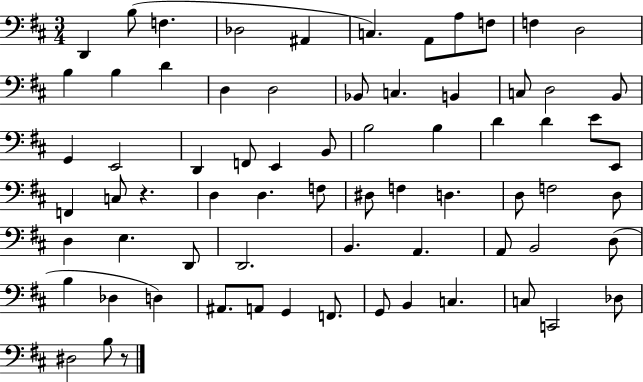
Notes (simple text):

D2/q B3/e F3/q. Db3/h A#2/q C3/q. A2/e A3/e F3/e F3/q D3/h B3/q B3/q D4/q D3/q D3/h Bb2/e C3/q. B2/q C3/e D3/h B2/e G2/q E2/h D2/q F2/e E2/q B2/e B3/h B3/q D4/q D4/q E4/e E2/e F2/q C3/e R/q. D3/q D3/q. F3/e D#3/e F3/q D3/q. D3/e F3/h D3/e D3/q E3/q. D2/e D2/h. B2/q. A2/q. A2/e B2/h D3/e B3/q Db3/q D3/q A#2/e. A2/e G2/q F2/e. G2/e B2/q C3/q. C3/e C2/h Db3/e D#3/h B3/e R/e